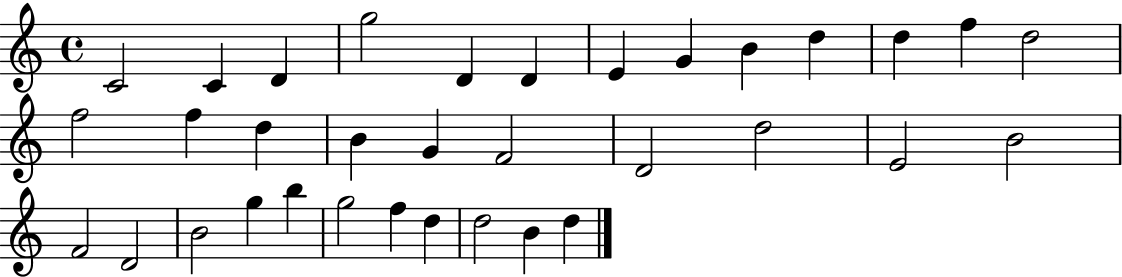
C4/h C4/q D4/q G5/h D4/q D4/q E4/q G4/q B4/q D5/q D5/q F5/q D5/h F5/h F5/q D5/q B4/q G4/q F4/h D4/h D5/h E4/h B4/h F4/h D4/h B4/h G5/q B5/q G5/h F5/q D5/q D5/h B4/q D5/q